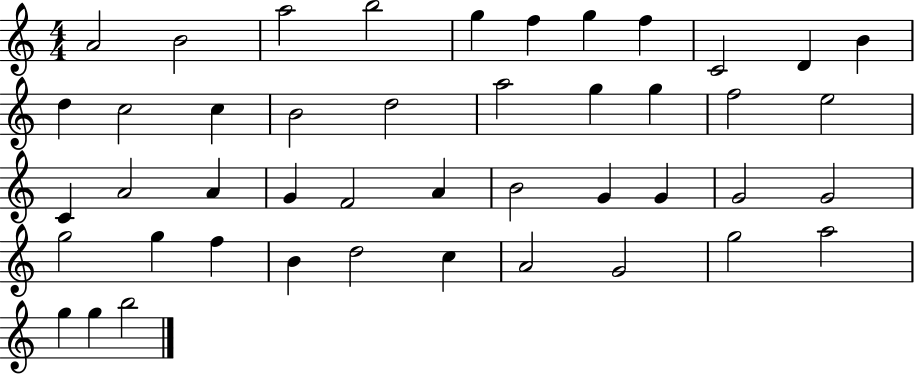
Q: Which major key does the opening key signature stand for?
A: C major